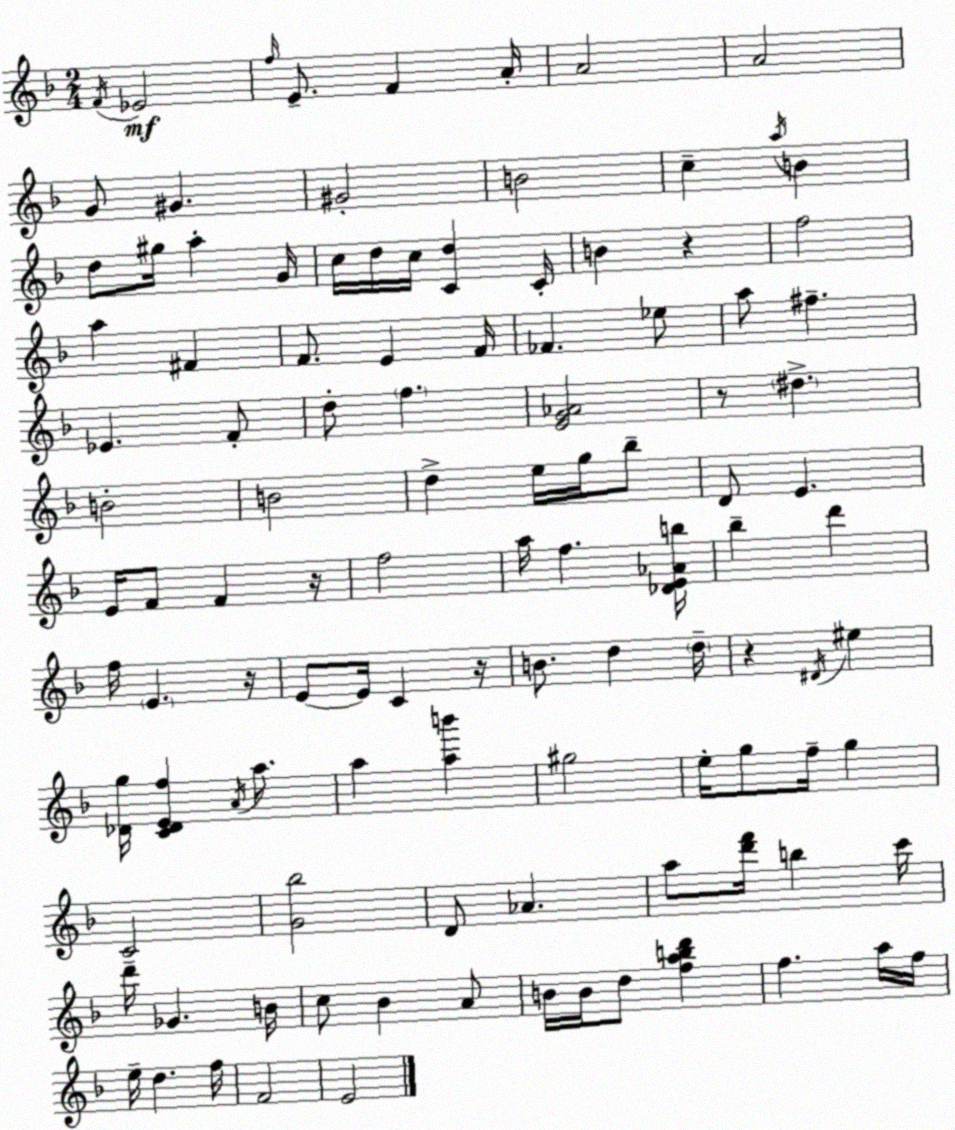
X:1
T:
M:2/4
L:1/8
K:F
{/F/2} !mf!_E4 | {f/2} !tenuto!E3/2 F2 .A/2 | A4 | A4 |
G ^G3 | .^G4 | =B4 | !tenuto!c2 {/a/2} =B2 |
d ^g/2 .a2 =G/2 | c/2 d/2 c/2 [Cd]2 .C/2 | =B2 z2 | f4 |
a2 ^F2 | F3/2 E2 F/2 | _F3 _e | a !tenuto!^f3 |
_E3 .F | .d f3 | [EG_A]4 | z !accent!^d3 |
.=B4 | =B4 | !accent!d2 e/2 g/2 !tenuto!b | D E3 |
E/2 F F2 z/2 | f4 | a/2 f3 [_DE_A=b]/2 | !tenuto!b2 d'2 |
f/2 E3 z/2 | E- E/2 C2 z/2 | =B3/2 d2 !tenuto!d/2 | z2 {/^D/2} ^e2 |
[_Dg]/2 [C_DEf]2 {/A/2} a3/2 | a2 [a=b']2 | ^g4 | .e/2 g !tenuto!f/2 g2 |
C4 | [Gb]4 | D _A3 | a [d'f']/2 =b2 c'/2 |
!tenuto!d'/2 _G3 =B/2 | c B2 A | =B/2 =B/2 d [fa=bd']2 | f3 a/2 f/2 |
!tenuto!e/2 d3 f/2 | F4 | E4 |]